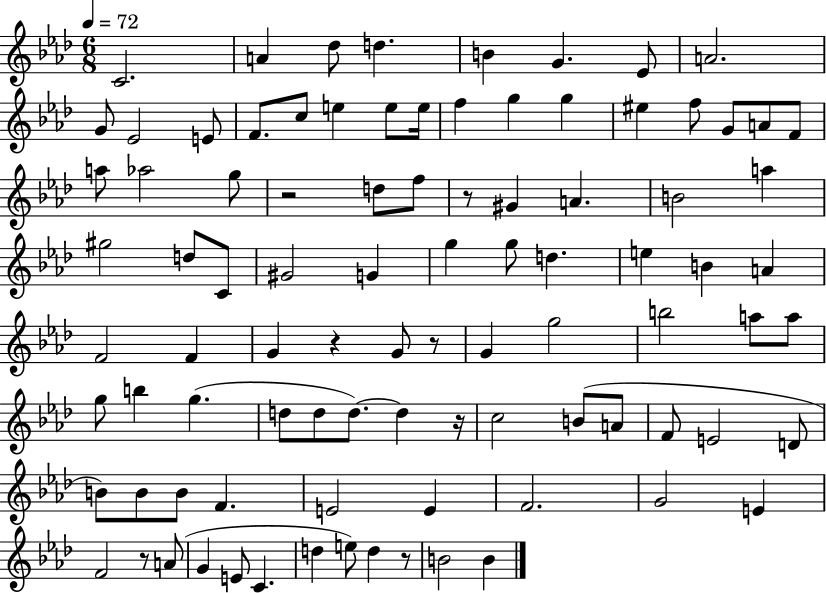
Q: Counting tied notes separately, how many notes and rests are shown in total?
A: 92